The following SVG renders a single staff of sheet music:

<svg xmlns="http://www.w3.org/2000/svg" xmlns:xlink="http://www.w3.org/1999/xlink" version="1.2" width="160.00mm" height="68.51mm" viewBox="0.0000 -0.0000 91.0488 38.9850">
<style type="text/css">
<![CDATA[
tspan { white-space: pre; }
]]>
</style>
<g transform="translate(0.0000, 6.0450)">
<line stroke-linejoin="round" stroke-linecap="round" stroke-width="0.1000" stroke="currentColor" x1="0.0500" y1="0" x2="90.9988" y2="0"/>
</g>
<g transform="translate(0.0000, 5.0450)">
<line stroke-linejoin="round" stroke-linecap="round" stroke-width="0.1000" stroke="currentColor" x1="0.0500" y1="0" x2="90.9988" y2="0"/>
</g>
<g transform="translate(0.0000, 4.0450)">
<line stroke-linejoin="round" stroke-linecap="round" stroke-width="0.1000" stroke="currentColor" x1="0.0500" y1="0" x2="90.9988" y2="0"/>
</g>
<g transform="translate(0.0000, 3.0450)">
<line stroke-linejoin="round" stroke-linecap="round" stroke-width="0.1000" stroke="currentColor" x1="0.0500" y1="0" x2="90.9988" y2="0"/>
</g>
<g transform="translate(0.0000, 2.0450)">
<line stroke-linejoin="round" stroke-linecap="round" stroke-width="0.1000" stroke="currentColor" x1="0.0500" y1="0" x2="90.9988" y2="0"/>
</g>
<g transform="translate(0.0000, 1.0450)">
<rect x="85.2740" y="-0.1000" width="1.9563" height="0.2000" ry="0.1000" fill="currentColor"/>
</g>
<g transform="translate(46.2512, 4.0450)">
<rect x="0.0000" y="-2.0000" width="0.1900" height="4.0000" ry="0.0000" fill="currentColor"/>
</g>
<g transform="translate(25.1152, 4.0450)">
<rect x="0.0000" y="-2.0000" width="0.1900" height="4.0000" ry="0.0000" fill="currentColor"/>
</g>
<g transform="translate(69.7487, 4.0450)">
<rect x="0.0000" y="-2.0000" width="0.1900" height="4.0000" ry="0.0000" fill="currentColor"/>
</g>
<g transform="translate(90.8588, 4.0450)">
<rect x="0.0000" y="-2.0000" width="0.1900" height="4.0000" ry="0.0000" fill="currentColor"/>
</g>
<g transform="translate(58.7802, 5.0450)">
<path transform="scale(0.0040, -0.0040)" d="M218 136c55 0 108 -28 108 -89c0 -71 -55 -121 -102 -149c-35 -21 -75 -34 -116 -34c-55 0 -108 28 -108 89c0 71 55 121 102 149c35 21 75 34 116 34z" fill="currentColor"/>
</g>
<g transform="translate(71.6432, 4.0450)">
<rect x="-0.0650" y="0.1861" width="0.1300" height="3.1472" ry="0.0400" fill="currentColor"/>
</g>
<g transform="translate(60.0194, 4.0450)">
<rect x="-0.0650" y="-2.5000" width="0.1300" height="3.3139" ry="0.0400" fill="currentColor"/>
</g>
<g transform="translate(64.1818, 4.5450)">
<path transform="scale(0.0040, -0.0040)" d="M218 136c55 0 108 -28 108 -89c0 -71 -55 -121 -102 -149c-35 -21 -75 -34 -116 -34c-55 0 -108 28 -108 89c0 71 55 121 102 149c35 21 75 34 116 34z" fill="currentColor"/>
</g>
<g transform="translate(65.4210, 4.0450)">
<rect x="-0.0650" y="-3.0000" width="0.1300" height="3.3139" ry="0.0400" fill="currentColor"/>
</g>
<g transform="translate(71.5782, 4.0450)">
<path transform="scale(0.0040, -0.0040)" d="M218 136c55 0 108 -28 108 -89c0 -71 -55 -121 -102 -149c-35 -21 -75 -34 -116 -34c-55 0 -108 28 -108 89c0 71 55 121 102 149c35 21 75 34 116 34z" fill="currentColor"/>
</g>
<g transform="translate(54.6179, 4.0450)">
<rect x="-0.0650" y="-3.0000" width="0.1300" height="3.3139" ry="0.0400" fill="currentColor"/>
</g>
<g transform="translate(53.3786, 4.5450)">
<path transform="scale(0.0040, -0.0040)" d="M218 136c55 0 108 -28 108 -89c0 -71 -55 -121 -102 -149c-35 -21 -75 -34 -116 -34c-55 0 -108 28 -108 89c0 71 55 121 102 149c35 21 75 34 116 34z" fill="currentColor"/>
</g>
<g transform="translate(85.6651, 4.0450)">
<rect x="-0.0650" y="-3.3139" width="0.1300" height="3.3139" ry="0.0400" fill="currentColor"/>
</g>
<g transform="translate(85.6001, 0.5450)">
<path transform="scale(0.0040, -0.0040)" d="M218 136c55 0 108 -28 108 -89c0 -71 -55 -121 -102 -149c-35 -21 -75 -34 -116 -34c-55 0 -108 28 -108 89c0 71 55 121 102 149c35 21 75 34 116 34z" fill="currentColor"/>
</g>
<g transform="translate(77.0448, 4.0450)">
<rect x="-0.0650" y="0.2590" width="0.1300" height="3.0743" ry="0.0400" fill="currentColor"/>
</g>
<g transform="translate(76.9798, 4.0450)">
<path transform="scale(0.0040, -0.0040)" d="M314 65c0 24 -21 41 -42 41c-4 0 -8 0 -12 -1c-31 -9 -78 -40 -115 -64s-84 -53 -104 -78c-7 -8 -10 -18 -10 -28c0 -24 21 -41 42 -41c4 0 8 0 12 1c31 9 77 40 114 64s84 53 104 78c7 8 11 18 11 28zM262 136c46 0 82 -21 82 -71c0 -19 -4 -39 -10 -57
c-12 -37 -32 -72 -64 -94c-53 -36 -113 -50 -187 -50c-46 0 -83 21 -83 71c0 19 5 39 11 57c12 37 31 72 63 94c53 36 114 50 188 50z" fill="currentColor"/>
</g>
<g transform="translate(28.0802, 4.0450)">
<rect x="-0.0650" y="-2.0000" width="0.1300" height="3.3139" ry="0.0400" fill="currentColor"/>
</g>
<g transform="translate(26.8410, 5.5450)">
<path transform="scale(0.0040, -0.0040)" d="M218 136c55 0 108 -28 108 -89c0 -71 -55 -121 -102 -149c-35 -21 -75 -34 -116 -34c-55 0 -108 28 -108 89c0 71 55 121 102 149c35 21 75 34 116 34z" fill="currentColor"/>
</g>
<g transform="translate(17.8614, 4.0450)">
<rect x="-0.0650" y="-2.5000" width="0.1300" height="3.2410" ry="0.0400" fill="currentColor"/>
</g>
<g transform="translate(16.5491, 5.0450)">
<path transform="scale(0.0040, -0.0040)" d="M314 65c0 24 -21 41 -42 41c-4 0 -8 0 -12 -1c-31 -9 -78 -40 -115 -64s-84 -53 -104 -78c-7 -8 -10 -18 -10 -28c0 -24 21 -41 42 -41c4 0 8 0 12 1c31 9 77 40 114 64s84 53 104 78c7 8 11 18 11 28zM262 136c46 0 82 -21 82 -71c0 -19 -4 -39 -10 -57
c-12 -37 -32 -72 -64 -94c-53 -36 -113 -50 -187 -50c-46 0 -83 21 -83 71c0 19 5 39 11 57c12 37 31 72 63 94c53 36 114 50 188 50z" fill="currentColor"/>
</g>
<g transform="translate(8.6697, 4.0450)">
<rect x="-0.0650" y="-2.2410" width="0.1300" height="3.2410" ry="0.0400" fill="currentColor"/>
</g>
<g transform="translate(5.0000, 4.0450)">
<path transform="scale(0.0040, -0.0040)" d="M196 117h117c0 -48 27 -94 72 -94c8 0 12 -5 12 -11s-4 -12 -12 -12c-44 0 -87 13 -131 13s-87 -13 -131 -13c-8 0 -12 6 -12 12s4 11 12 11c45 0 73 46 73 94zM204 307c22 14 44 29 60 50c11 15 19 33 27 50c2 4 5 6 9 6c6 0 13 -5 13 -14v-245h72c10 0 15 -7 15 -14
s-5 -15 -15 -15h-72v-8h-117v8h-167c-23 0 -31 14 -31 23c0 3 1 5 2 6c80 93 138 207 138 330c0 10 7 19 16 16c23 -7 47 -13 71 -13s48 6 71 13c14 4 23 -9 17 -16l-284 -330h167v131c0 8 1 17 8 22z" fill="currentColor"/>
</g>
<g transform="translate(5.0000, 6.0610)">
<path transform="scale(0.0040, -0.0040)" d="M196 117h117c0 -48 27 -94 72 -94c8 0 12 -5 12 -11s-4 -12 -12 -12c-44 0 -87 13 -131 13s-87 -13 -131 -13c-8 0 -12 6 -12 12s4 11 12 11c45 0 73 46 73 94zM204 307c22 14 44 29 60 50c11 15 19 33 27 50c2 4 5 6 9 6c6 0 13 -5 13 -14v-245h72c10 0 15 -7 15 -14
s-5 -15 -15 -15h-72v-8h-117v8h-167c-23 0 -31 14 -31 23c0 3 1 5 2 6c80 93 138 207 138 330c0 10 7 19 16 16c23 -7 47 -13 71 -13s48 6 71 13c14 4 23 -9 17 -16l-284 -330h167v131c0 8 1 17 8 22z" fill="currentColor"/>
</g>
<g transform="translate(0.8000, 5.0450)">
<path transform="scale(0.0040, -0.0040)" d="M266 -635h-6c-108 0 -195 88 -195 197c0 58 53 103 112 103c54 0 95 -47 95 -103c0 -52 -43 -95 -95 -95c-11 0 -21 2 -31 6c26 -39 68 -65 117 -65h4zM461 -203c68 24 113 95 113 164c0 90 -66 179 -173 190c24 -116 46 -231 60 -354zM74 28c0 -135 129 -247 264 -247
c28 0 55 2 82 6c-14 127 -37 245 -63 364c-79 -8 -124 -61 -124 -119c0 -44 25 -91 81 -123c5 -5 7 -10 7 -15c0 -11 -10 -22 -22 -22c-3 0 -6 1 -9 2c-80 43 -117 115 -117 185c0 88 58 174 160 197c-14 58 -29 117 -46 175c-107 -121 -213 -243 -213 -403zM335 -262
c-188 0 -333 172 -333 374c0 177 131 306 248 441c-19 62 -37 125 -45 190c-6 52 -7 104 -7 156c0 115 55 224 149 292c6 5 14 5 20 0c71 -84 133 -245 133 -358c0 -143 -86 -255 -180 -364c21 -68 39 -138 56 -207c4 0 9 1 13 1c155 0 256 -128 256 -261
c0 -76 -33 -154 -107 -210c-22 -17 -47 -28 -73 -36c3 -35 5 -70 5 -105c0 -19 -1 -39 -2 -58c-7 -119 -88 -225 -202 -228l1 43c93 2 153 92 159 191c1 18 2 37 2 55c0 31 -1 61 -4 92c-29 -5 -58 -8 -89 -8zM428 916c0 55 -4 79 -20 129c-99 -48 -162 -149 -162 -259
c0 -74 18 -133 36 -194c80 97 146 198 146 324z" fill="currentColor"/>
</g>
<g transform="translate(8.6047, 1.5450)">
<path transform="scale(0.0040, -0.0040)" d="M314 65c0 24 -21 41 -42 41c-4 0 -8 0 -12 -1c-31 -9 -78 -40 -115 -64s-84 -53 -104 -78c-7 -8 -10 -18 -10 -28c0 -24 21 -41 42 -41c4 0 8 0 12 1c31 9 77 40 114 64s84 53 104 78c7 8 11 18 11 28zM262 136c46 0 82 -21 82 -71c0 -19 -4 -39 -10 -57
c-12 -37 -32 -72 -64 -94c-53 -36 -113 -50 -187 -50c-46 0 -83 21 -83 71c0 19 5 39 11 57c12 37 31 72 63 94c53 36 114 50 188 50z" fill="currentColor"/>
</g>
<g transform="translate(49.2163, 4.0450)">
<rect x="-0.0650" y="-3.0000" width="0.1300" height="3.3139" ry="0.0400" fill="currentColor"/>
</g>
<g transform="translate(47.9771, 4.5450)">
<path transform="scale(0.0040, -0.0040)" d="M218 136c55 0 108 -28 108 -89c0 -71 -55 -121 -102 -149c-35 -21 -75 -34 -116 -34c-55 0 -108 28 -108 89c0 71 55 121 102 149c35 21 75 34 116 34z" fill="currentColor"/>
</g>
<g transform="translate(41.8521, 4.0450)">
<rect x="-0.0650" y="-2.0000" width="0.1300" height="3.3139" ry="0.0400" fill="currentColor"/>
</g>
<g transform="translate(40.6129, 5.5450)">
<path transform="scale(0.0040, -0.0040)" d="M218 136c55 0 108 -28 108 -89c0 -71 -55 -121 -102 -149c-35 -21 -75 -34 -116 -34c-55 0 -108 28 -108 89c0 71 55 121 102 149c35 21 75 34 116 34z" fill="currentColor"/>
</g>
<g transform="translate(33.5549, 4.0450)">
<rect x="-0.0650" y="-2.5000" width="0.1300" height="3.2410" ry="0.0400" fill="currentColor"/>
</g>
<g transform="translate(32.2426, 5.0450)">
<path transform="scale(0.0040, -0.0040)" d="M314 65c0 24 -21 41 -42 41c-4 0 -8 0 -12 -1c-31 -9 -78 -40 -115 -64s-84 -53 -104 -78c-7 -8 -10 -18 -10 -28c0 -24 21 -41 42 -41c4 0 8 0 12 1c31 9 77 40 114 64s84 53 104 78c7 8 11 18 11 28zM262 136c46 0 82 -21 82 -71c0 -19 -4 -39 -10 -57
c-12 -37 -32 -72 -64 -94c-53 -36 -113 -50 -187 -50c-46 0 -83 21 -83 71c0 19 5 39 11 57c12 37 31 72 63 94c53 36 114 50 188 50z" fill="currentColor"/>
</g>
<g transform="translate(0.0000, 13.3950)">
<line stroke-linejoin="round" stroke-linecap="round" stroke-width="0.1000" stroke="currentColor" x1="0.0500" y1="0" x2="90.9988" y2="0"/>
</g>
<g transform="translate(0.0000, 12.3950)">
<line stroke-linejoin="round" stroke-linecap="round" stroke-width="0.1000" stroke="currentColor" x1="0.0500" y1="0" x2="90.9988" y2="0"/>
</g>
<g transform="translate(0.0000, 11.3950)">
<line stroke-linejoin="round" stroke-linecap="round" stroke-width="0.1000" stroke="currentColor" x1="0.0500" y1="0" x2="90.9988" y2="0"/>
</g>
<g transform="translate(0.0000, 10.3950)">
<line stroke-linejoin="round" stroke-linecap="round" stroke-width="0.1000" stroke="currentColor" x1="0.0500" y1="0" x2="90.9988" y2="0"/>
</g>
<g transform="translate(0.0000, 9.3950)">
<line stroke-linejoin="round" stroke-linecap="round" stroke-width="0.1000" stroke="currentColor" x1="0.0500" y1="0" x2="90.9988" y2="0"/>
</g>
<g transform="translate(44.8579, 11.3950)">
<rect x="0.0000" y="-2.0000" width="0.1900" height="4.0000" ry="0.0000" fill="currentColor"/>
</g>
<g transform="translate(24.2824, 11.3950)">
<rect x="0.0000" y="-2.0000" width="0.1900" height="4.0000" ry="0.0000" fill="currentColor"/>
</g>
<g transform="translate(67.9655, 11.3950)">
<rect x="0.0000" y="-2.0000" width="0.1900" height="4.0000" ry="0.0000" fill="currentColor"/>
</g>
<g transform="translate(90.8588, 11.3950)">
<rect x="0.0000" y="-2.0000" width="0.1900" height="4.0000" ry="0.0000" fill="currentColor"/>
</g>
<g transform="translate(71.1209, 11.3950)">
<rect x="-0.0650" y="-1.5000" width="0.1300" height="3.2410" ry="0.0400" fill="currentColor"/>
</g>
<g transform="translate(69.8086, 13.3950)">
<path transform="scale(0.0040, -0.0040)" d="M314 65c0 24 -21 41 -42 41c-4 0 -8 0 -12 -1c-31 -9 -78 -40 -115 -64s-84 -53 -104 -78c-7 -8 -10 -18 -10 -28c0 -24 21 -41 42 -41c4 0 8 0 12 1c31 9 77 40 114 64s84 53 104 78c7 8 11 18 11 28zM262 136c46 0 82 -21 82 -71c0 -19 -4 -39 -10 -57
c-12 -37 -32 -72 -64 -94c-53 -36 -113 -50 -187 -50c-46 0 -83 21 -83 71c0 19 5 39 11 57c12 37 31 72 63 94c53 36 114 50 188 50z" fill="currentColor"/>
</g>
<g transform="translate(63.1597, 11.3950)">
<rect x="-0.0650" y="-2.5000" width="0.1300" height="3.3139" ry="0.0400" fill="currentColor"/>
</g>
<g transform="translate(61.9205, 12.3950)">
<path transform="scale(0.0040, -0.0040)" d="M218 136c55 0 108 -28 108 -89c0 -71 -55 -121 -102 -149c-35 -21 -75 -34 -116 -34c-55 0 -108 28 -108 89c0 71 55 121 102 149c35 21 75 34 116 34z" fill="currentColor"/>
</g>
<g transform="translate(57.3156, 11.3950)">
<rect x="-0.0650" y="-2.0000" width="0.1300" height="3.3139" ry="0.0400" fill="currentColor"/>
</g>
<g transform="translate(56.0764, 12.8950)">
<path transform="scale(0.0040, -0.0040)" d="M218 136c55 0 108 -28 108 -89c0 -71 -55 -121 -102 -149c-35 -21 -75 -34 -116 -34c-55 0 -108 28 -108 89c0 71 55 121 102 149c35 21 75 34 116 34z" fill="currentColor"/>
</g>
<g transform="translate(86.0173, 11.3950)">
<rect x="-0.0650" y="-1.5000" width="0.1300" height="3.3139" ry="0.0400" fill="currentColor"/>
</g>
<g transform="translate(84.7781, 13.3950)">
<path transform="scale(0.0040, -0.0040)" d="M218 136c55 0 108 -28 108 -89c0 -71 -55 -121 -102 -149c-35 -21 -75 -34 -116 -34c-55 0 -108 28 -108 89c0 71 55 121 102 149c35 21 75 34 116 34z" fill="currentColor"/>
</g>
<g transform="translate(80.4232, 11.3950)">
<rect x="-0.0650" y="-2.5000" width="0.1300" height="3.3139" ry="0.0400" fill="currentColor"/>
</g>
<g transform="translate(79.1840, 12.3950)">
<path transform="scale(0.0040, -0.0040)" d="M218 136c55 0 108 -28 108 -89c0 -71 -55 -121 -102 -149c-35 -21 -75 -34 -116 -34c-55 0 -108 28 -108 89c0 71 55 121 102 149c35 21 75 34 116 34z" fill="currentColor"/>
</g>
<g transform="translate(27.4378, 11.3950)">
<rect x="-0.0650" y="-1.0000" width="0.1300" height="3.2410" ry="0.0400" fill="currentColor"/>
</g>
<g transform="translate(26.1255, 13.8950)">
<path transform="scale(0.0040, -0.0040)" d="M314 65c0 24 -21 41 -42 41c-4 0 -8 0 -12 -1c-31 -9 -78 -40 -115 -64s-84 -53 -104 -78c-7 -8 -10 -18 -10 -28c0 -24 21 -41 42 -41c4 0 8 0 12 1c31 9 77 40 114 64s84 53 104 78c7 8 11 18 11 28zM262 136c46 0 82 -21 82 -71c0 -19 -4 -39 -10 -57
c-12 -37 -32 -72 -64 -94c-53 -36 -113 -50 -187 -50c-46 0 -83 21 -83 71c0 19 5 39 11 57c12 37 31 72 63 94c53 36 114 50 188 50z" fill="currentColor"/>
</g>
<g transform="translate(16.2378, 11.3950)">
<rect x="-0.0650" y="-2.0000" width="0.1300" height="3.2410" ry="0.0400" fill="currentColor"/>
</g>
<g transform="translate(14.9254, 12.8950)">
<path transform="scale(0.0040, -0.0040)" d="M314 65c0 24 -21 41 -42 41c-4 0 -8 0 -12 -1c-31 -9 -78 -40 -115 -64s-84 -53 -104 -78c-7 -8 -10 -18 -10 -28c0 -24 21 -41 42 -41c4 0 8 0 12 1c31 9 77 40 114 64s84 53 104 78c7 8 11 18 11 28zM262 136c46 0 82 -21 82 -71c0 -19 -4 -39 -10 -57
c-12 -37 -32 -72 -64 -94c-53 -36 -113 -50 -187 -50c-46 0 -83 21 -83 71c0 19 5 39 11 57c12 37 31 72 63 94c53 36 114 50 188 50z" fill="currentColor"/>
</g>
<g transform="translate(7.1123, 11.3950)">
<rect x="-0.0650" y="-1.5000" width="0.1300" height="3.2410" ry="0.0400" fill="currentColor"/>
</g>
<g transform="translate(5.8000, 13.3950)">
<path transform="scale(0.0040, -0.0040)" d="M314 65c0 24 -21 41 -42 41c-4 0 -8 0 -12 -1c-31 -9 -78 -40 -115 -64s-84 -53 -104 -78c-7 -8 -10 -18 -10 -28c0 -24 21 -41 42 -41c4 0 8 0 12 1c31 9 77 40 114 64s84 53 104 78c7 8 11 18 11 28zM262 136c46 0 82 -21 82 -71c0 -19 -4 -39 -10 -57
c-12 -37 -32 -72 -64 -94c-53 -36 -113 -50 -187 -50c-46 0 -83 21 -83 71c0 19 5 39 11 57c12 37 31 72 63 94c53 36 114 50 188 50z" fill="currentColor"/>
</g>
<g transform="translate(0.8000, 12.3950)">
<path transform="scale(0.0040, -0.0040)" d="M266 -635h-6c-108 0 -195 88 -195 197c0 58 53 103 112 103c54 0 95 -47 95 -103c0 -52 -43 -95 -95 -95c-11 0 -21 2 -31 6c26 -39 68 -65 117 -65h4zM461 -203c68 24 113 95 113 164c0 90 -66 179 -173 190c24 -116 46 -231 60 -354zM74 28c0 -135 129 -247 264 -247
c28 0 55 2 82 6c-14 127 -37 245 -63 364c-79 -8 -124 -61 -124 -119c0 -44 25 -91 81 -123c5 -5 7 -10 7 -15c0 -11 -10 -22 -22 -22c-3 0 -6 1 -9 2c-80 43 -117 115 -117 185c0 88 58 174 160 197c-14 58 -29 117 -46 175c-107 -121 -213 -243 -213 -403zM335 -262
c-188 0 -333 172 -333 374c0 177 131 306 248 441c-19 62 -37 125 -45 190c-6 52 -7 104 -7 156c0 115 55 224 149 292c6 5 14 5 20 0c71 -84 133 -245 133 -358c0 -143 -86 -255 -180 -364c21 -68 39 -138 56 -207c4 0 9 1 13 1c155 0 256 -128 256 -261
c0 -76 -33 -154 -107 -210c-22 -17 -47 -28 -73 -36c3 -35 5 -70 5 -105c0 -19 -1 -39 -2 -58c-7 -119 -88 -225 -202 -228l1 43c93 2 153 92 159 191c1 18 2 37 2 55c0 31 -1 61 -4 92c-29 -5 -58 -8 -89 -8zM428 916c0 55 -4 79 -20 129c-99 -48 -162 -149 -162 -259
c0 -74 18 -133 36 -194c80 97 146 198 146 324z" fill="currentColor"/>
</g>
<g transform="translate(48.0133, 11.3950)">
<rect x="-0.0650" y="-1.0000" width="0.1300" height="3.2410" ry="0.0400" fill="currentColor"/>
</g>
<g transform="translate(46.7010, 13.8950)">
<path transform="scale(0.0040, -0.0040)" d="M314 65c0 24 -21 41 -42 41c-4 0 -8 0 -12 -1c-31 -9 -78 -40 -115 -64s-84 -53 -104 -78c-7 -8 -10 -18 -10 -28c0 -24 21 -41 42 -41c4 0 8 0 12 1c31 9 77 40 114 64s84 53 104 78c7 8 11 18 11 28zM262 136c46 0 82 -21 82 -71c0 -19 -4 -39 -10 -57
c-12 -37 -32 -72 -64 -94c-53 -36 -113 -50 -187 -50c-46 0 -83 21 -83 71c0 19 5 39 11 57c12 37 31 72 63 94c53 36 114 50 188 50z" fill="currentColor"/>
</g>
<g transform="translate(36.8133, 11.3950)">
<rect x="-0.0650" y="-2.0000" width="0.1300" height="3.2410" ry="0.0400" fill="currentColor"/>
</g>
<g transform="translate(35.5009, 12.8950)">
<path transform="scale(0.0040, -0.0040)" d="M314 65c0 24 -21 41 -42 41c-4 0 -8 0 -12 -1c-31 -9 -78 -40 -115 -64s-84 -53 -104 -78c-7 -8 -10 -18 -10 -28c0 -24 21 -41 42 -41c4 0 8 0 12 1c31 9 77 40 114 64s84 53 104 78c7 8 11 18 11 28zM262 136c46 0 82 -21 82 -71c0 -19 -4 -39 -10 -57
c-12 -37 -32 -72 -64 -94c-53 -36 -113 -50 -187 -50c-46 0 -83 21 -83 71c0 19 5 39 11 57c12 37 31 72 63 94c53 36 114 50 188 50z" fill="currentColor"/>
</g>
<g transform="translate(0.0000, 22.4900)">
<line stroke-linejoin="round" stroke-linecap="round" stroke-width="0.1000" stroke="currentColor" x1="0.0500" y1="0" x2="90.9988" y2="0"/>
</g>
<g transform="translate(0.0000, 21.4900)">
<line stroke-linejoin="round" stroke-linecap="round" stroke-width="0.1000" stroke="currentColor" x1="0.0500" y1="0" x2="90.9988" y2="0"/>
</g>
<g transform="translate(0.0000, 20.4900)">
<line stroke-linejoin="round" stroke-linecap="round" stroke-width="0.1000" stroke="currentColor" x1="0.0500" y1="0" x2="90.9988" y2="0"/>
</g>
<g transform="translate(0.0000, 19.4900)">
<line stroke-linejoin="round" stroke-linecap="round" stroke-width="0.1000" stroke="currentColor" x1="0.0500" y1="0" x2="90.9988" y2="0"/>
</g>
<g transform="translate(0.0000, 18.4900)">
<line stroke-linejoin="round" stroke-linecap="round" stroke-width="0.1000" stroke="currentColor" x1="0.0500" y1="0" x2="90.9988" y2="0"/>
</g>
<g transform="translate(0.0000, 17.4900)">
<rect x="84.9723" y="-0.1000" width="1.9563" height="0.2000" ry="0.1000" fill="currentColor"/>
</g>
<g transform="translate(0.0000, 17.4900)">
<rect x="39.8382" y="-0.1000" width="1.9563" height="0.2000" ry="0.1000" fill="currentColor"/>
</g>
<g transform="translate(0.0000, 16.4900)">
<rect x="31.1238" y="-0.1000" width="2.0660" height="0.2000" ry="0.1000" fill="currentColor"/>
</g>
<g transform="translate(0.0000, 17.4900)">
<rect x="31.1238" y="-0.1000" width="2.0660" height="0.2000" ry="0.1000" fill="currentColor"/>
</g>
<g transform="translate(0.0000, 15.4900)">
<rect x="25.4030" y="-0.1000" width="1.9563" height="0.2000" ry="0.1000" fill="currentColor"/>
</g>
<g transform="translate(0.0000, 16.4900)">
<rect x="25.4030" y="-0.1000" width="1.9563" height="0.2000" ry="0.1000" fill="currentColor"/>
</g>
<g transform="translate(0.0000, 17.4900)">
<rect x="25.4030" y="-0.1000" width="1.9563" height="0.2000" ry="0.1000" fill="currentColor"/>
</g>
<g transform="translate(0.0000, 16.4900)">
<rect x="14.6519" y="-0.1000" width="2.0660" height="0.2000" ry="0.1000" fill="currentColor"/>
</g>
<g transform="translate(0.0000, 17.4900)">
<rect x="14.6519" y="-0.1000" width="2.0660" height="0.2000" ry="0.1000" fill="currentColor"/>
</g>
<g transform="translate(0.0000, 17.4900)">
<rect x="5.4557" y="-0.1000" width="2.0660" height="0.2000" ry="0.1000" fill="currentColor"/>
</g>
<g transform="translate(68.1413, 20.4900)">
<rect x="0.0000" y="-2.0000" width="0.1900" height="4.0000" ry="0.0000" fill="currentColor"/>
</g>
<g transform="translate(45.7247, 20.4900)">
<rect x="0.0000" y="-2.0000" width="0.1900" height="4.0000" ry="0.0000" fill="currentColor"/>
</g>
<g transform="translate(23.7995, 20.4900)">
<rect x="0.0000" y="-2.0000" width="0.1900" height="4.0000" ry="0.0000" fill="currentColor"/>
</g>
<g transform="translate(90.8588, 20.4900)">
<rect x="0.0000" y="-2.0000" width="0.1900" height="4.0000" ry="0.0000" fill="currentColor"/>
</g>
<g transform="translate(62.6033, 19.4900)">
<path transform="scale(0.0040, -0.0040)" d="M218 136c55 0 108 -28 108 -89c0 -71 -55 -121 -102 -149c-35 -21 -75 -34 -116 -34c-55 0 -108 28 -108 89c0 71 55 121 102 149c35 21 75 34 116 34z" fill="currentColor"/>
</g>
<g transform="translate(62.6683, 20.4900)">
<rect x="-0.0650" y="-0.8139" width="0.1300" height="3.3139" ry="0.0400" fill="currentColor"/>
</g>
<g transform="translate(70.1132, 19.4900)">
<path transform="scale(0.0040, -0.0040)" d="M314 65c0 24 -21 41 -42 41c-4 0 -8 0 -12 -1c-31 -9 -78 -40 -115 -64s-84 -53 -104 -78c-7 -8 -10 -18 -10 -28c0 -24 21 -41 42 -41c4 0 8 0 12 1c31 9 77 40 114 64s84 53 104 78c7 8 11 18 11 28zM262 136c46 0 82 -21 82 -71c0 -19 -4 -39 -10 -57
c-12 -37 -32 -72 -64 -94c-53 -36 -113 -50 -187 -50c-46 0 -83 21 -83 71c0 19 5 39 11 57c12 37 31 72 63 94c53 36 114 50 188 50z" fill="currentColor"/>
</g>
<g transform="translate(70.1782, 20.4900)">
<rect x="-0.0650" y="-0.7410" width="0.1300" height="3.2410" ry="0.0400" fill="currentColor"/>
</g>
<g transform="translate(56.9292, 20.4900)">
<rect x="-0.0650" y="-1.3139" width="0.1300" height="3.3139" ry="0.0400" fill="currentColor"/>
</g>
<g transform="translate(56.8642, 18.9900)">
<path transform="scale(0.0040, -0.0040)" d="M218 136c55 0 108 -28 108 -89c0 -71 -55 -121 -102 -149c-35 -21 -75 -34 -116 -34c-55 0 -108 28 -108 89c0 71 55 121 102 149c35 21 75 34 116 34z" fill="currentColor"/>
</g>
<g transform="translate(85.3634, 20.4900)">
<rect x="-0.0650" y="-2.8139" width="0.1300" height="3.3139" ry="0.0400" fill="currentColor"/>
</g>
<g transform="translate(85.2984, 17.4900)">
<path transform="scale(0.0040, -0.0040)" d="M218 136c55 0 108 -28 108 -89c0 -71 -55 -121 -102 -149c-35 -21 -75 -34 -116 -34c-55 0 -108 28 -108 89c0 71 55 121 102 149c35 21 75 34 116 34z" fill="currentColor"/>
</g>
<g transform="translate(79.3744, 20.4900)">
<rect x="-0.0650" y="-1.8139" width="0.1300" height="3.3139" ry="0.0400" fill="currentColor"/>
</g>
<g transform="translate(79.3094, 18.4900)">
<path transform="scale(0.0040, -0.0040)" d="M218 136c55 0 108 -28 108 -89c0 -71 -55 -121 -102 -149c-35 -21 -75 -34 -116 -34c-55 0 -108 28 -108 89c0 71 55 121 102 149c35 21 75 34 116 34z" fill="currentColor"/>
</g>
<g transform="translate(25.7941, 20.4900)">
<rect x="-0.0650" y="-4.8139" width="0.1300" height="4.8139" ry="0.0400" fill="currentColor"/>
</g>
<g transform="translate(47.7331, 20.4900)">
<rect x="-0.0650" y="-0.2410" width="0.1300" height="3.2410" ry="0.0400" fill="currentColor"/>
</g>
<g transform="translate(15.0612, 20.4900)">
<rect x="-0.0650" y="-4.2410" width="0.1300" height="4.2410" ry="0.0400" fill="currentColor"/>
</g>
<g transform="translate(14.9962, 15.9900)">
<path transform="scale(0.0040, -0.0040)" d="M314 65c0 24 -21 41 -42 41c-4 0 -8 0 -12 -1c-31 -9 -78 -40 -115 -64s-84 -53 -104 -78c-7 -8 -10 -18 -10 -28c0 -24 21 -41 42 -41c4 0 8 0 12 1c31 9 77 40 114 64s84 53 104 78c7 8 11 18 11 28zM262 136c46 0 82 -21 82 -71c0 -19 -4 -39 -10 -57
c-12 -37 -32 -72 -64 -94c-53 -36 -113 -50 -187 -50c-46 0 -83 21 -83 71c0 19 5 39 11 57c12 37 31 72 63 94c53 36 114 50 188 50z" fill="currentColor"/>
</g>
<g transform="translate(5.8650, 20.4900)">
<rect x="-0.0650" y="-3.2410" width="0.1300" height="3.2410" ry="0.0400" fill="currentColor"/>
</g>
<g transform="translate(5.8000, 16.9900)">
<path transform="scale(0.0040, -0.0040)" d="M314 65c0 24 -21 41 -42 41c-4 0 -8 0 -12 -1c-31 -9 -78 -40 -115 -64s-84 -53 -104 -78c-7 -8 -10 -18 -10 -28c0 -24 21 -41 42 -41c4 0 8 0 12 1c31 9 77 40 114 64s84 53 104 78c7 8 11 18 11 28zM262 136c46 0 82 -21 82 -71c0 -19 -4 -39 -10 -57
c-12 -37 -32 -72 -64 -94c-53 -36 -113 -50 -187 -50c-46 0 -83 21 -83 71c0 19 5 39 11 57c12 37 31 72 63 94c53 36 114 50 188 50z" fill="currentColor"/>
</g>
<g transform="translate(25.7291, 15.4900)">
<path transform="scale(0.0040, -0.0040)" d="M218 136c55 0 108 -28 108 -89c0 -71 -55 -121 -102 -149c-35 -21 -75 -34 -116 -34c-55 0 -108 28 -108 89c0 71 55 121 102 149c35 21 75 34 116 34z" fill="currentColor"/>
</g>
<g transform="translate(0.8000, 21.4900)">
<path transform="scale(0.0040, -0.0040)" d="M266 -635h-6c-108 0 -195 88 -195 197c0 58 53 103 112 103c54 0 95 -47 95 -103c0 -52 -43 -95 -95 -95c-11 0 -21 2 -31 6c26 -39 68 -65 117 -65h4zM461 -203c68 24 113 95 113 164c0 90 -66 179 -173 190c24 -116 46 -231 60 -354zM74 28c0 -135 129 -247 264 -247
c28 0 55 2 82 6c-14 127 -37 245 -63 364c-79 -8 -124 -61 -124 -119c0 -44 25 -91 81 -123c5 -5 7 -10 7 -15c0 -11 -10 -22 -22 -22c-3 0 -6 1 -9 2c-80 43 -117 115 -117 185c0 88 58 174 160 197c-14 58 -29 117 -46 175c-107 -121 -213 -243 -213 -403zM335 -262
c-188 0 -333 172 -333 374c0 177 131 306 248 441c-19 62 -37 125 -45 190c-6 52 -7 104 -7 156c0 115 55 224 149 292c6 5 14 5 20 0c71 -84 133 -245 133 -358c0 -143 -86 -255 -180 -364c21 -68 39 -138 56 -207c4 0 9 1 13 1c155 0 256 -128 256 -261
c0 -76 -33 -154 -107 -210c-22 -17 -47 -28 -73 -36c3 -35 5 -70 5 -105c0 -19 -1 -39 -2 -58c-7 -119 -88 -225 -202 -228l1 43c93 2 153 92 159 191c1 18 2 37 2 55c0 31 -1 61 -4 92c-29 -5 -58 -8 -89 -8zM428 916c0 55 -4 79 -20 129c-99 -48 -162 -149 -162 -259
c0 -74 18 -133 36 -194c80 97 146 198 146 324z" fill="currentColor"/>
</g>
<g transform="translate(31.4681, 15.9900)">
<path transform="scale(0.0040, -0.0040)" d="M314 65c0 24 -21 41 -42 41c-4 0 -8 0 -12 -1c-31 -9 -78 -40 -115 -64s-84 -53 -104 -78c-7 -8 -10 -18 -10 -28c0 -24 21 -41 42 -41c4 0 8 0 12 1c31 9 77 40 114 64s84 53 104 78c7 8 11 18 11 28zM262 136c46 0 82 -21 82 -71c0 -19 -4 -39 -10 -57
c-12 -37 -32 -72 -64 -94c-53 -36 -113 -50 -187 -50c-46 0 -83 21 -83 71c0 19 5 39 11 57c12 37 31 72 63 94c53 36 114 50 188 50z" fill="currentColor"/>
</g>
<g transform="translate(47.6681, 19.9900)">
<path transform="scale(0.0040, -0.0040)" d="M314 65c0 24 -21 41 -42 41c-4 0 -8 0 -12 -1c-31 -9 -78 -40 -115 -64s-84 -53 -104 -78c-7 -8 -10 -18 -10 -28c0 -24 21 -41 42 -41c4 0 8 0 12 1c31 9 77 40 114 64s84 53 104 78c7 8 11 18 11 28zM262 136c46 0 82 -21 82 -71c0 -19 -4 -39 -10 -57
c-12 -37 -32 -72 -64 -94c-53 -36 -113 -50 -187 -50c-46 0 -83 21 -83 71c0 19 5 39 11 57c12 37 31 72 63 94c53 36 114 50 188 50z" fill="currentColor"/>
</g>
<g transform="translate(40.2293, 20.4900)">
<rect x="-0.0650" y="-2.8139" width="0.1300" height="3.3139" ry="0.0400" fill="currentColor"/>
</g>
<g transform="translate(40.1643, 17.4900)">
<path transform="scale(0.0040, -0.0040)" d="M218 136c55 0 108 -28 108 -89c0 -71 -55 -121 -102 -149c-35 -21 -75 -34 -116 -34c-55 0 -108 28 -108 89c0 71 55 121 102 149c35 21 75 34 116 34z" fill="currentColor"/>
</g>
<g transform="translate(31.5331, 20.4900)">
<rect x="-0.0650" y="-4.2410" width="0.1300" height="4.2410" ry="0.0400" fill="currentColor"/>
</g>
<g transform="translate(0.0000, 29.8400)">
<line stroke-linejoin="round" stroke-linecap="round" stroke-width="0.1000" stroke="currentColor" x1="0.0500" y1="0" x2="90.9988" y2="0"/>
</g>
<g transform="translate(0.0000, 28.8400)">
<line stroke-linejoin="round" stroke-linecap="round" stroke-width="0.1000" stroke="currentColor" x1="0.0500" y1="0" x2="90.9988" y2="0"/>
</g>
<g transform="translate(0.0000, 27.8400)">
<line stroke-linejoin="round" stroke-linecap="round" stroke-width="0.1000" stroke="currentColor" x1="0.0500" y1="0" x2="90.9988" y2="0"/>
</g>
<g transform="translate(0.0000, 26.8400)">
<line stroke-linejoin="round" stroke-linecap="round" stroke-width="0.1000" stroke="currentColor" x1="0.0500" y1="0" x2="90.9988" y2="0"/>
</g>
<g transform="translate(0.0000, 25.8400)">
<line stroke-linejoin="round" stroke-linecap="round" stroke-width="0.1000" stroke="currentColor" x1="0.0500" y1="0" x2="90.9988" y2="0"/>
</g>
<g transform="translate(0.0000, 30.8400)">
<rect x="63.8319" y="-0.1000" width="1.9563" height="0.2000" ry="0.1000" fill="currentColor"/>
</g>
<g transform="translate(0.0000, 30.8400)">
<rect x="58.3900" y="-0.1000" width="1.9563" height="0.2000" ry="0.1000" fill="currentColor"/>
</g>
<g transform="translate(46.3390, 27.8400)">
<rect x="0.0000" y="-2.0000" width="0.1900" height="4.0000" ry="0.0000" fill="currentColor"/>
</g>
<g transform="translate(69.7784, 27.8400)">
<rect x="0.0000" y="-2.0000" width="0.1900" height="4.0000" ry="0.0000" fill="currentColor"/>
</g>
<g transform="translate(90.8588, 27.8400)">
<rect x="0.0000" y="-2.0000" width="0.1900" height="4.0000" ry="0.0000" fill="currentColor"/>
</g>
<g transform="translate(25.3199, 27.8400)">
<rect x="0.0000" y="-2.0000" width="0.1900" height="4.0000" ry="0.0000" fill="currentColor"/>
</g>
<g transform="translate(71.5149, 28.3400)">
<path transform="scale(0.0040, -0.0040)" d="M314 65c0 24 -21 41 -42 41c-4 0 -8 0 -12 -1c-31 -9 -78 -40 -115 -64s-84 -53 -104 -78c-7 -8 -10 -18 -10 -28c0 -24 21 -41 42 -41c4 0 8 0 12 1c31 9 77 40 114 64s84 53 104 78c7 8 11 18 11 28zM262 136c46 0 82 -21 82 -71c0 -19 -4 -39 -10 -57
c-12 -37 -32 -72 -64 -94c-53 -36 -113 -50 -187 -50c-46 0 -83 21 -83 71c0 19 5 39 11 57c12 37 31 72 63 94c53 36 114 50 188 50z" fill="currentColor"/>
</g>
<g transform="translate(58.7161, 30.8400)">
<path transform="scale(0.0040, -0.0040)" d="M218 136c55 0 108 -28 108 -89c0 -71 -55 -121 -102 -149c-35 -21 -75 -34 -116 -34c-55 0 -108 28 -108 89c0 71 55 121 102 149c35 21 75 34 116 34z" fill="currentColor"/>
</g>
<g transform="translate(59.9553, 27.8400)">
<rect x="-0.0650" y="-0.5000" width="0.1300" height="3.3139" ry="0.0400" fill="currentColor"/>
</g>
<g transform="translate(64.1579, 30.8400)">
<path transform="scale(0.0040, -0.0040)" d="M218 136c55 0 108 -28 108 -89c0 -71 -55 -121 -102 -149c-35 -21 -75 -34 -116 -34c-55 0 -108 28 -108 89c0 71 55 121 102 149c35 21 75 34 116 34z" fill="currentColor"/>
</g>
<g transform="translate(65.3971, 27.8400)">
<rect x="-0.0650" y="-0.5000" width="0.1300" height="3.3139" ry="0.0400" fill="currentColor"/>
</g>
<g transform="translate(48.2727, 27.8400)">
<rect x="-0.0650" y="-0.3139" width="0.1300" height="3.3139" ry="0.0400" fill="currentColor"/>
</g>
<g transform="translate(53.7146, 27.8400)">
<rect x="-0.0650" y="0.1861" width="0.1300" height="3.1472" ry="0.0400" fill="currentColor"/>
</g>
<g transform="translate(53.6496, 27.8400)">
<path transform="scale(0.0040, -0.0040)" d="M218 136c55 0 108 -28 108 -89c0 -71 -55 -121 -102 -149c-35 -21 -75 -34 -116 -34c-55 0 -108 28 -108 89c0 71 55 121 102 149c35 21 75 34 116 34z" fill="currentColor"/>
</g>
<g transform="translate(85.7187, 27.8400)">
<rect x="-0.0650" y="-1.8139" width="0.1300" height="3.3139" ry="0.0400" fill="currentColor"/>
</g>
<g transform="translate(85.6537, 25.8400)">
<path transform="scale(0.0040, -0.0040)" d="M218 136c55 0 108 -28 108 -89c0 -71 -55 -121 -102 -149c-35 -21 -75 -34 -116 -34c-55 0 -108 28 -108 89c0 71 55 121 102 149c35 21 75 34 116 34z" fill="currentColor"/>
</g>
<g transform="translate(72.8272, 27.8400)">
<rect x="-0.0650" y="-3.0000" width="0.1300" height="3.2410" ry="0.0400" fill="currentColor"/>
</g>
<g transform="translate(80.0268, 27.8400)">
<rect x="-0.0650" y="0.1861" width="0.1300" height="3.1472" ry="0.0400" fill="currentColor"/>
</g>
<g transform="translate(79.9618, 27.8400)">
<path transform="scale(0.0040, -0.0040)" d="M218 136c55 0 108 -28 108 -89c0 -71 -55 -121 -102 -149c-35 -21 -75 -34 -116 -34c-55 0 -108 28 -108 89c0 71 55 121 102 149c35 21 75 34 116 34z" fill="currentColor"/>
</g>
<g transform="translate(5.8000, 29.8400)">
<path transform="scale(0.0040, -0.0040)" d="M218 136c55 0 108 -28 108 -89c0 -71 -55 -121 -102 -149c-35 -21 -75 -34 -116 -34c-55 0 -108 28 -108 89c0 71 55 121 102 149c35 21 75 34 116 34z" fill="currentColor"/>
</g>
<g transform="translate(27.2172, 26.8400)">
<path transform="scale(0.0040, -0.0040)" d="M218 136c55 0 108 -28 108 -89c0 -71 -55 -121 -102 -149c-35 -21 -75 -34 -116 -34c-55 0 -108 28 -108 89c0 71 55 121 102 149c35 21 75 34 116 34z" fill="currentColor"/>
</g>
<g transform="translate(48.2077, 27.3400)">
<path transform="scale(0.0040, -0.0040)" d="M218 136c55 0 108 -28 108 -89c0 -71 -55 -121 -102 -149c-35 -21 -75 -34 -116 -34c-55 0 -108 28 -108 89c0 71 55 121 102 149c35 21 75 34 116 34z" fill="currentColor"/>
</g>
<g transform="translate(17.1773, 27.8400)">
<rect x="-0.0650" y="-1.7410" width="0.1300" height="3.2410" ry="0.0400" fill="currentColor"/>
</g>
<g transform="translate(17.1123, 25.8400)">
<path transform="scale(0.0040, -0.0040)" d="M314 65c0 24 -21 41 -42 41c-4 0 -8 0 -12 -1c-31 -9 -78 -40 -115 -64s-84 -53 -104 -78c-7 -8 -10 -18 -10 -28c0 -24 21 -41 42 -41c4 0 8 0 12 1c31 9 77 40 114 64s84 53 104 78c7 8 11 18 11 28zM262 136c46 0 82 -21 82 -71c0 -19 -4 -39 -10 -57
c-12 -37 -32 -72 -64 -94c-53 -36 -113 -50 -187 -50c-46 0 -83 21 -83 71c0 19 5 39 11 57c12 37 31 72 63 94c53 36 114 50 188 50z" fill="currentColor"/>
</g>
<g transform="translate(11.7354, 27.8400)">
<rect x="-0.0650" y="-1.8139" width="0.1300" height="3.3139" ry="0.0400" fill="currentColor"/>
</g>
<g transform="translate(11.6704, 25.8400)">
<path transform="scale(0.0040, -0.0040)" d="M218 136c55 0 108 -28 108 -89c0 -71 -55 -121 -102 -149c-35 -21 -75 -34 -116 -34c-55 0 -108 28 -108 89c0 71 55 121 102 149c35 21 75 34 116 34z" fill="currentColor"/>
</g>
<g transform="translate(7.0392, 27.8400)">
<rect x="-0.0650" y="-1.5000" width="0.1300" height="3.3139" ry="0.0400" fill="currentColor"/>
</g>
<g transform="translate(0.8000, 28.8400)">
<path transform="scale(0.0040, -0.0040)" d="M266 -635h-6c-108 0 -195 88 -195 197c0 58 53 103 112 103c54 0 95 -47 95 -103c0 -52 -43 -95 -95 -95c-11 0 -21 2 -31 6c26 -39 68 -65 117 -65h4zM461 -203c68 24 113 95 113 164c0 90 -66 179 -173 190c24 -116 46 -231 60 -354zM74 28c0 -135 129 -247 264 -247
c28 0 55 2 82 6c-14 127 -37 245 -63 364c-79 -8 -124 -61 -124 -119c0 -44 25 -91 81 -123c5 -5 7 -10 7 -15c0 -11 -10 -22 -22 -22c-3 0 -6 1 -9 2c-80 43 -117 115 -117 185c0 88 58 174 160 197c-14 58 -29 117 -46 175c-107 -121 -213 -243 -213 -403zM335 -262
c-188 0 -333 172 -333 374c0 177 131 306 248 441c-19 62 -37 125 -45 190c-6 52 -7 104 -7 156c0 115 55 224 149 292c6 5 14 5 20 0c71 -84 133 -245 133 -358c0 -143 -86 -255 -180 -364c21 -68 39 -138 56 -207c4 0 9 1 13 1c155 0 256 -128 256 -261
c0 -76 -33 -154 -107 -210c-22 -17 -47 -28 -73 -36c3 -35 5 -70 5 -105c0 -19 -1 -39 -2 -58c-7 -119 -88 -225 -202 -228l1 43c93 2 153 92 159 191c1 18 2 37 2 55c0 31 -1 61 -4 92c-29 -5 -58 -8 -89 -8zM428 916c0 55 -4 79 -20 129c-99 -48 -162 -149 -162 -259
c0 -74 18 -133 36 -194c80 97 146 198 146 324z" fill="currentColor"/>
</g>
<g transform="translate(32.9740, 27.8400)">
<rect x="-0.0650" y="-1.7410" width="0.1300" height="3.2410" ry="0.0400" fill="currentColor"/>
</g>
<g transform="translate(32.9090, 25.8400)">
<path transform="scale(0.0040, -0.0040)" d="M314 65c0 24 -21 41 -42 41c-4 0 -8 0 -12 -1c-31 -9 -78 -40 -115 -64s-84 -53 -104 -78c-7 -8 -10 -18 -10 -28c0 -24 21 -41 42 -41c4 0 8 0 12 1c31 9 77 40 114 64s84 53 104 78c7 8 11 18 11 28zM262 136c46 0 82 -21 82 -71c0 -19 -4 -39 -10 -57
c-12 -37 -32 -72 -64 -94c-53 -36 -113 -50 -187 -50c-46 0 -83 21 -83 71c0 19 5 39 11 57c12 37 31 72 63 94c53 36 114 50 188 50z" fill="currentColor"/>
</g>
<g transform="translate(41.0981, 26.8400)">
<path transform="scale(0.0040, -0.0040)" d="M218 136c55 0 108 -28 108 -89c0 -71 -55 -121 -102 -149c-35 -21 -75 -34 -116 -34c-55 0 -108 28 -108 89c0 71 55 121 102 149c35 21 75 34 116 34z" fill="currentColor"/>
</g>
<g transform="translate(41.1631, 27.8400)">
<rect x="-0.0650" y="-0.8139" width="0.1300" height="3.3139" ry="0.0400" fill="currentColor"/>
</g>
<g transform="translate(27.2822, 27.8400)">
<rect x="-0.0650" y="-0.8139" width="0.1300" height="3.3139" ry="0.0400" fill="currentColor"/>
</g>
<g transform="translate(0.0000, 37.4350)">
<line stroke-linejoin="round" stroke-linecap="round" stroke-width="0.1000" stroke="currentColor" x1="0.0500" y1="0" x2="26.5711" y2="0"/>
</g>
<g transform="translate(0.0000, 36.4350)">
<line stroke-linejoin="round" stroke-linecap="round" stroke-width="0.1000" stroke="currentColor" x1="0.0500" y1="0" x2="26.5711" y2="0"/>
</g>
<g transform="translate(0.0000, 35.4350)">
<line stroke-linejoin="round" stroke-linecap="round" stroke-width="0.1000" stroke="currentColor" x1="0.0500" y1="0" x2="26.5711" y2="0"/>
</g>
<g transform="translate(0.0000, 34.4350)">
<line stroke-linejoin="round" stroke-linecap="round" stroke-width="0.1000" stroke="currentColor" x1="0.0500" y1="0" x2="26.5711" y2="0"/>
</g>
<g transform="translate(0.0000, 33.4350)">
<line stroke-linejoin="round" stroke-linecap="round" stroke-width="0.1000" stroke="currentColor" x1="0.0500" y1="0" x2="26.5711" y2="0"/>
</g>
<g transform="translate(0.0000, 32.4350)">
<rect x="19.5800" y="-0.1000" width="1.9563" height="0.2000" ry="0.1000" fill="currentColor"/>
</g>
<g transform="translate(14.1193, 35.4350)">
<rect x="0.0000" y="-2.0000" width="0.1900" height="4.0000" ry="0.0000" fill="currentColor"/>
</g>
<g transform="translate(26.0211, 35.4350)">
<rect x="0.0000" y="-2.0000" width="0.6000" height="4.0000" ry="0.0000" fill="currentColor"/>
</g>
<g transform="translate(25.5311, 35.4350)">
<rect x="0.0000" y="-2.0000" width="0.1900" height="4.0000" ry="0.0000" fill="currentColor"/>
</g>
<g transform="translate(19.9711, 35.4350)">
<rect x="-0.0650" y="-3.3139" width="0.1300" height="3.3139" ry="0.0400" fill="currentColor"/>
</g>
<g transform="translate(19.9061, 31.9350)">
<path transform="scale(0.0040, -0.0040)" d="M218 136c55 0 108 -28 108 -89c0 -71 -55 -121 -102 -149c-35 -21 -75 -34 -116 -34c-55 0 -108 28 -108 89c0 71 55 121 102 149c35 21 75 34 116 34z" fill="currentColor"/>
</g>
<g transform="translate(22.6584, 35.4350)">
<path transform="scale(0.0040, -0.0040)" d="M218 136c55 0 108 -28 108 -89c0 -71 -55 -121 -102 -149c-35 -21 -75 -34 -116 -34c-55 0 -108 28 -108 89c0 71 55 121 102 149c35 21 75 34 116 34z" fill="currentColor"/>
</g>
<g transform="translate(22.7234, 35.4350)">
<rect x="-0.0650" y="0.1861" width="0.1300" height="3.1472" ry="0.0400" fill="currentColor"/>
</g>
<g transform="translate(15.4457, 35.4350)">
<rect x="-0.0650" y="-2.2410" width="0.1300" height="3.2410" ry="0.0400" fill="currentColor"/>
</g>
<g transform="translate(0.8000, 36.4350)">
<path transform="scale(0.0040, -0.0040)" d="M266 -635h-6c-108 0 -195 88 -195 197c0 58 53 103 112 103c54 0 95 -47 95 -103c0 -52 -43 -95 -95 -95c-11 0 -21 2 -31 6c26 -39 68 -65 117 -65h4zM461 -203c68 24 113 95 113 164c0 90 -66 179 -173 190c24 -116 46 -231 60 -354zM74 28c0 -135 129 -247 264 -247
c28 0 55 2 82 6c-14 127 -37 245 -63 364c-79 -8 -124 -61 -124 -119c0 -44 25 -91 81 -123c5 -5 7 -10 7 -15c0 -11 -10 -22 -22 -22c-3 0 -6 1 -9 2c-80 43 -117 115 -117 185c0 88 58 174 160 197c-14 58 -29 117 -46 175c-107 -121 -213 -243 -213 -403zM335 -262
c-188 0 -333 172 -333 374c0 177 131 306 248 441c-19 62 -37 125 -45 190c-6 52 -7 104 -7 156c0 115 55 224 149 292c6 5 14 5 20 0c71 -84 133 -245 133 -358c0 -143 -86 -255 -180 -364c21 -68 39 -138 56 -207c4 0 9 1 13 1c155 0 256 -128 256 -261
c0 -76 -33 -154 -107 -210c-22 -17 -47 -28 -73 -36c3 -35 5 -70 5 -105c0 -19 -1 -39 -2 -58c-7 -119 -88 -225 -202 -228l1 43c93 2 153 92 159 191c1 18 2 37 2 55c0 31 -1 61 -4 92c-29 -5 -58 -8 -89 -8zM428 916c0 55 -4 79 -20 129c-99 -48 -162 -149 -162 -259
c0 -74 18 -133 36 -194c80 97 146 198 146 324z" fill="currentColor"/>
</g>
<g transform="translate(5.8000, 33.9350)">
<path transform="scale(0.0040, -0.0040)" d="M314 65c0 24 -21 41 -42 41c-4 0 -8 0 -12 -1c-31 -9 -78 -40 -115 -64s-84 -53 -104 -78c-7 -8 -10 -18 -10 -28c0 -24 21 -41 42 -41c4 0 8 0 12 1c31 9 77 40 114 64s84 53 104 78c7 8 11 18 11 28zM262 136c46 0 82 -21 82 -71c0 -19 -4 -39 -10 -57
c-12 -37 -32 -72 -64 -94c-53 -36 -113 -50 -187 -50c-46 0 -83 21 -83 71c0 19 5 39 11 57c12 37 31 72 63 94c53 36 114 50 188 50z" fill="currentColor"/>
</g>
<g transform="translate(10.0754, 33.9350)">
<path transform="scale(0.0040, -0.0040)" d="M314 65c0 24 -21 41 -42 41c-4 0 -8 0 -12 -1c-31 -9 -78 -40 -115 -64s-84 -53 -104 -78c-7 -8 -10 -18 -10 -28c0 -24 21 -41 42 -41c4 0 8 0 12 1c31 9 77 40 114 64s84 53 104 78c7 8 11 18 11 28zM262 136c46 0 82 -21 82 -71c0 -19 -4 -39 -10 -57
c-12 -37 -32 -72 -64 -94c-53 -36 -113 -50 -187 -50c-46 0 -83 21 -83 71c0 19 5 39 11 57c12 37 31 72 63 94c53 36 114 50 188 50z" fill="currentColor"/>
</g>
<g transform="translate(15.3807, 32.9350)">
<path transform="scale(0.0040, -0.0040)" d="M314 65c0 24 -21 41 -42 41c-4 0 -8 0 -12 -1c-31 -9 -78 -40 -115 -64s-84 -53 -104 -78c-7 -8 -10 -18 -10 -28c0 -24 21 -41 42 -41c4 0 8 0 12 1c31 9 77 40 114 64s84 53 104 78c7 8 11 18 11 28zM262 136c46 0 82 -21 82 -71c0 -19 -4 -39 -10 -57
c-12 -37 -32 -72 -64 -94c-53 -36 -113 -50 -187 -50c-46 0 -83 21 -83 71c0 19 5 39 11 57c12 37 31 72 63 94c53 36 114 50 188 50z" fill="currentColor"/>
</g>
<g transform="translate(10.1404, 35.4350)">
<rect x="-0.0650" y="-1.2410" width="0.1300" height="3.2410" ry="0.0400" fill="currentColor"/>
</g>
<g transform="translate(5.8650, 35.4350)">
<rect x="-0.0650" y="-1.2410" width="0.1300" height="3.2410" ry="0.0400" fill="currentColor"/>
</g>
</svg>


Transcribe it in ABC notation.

X:1
T:
M:4/4
L:1/8
K:C
g4 G4 | F2 G4 F2 | A2 A2 G2 A2 | B2 B4 b2 |
E4 F4 | D4 F4 | D4 F2 G2 | E4 G2 E2 |
b4 d'4 | e'2 d'4 a2 | c4 e2 d2 | d4 f2 a2 |
E2 f2 f4 | d2 f4 d2 | c2 B2 C2 C2 | A4 B2 f2 |
e4 e4 | g4 b2 B2 |]